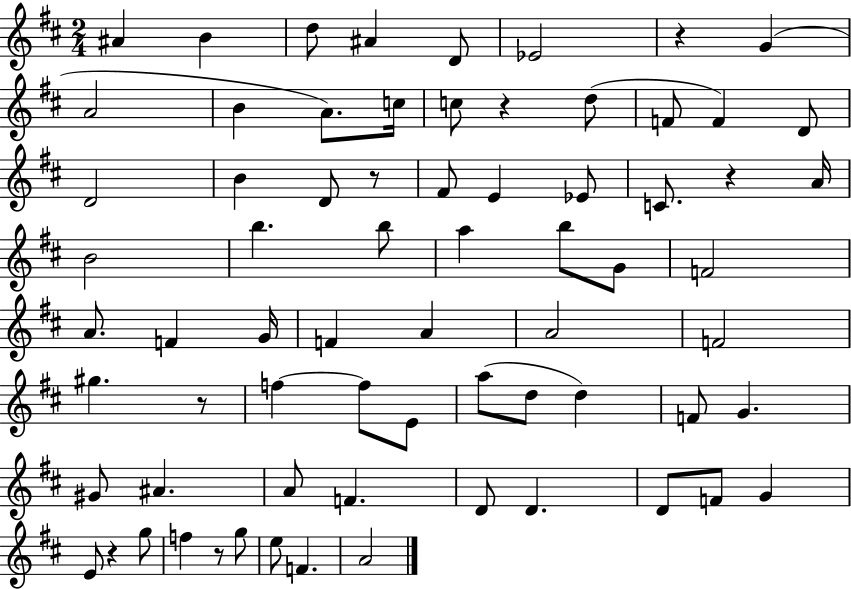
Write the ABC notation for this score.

X:1
T:
M:2/4
L:1/8
K:D
^A2 B2 | d ^A2 D | _E4 | z2 (G2 |
A4 | B2 A3/2) =c/2 | =c z2 (d | =F =F2) D |
D4 | B2 D z | F E2 _E | =C3/2 z2 A/2 |
B4 | b3 b | a2 b G | =F4 |
A3/2 =F2 G/2 | =F2 A2 | A4 | =F4 |
^g3 z | =f2- =f E | (a d d2) | =F G3 |
^G ^A3 | A =F3 | D D3 | D =F G2 |
E z2 g | =f2 z g | e =F3 | A4 |]